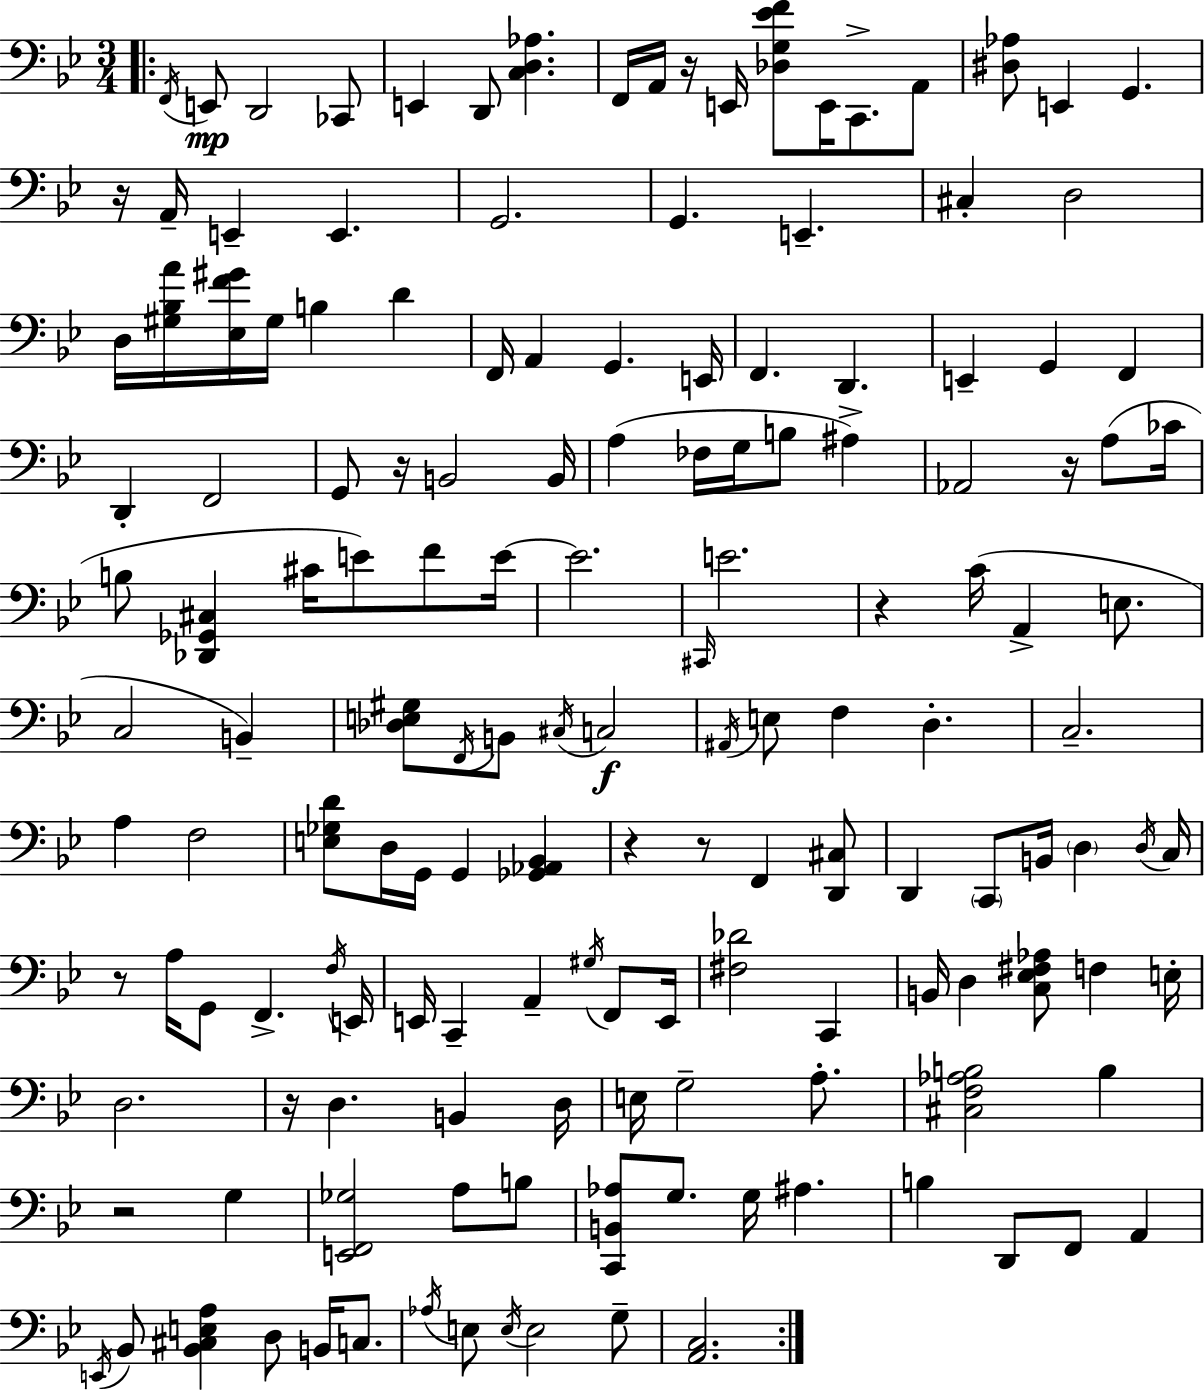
{F2/s} E2/e D2/h Cb2/e E2/q D2/e [C3,D3,Ab3]/q. F2/s A2/s R/s E2/s [Db3,G3,Eb4,F4]/e E2/s C2/e. A2/e [D#3,Ab3]/e E2/q G2/q. R/s A2/s E2/q E2/q. G2/h. G2/q. E2/q. C#3/q D3/h D3/s [G#3,Bb3,A4]/s [Eb3,F4,G#4]/s G#3/s B3/q D4/q F2/s A2/q G2/q. E2/s F2/q. D2/q. E2/q G2/q F2/q D2/q F2/h G2/e R/s B2/h B2/s A3/q Fb3/s G3/s B3/e A#3/q Ab2/h R/s A3/e Cb4/s B3/e [Db2,Gb2,C#3]/q C#4/s E4/e F4/e E4/s E4/h. {C#2/s} E4/h. R/q C4/s A2/q E3/e. C3/h B2/q [Db3,E3,G#3]/e {F2/s} B2/e {C#3/s} C3/h {A#2/s} E3/e F3/q D3/q. C3/h. A3/q F3/h [E3,Gb3,D4]/e D3/s G2/s G2/q [Gb2,Ab2,Bb2]/q R/q R/e F2/q [D2,C#3]/e D2/q C2/e B2/s D3/q {D3/s} C3/s R/e A3/s G2/e F2/q. {F3/s} E2/s E2/s C2/q A2/q {G#3/s} F2/e E2/s [F#3,Db4]/h C2/q B2/s D3/q [C3,Eb3,F#3,Ab3]/e F3/q E3/s D3/h. R/s D3/q. B2/q D3/s E3/s G3/h A3/e. [C#3,F3,Ab3,B3]/h B3/q R/h G3/q [E2,F2,Gb3]/h A3/e B3/e [C2,B2,Ab3]/e G3/e. G3/s A#3/q. B3/q D2/e F2/e A2/q {E2/s} Bb2/e [Bb2,C#3,E3,A3]/q D3/e B2/s C3/e. {Ab3/s} E3/e {E3/s} E3/h G3/e [A2,C3]/h.